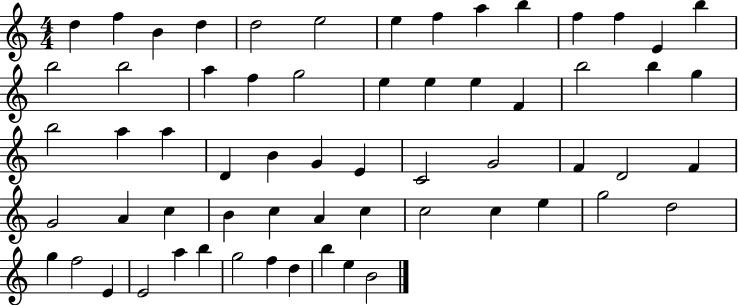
X:1
T:
M:4/4
L:1/8
K:C
d2 f2 B2 d2 | d4 e4 | e2 f2 a2 b2 | f2 f2 E2 b2 |
b4 b4 | a2 f2 g4 | e2 e2 e2 F2 | b4 b2 g2 |
b4 a2 a2 | D2 B2 G2 E2 | C4 G4 | F2 D4 F2 |
G4 A2 c2 | B2 c2 A2 c2 | c4 c2 e2 | g4 d4 |
g2 f4 E2 | E4 a2 b2 | g4 f2 d2 | b2 e2 B4 |]